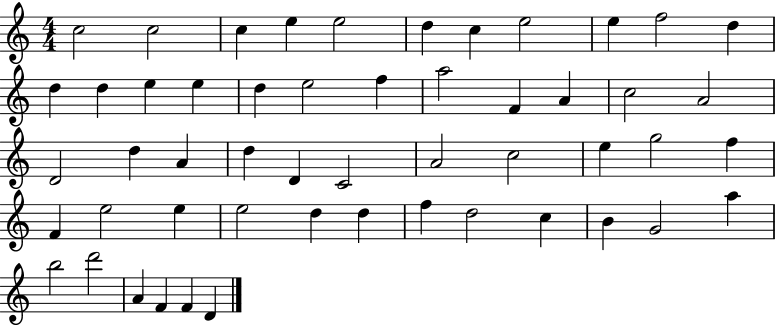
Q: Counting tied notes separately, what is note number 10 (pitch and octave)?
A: F5